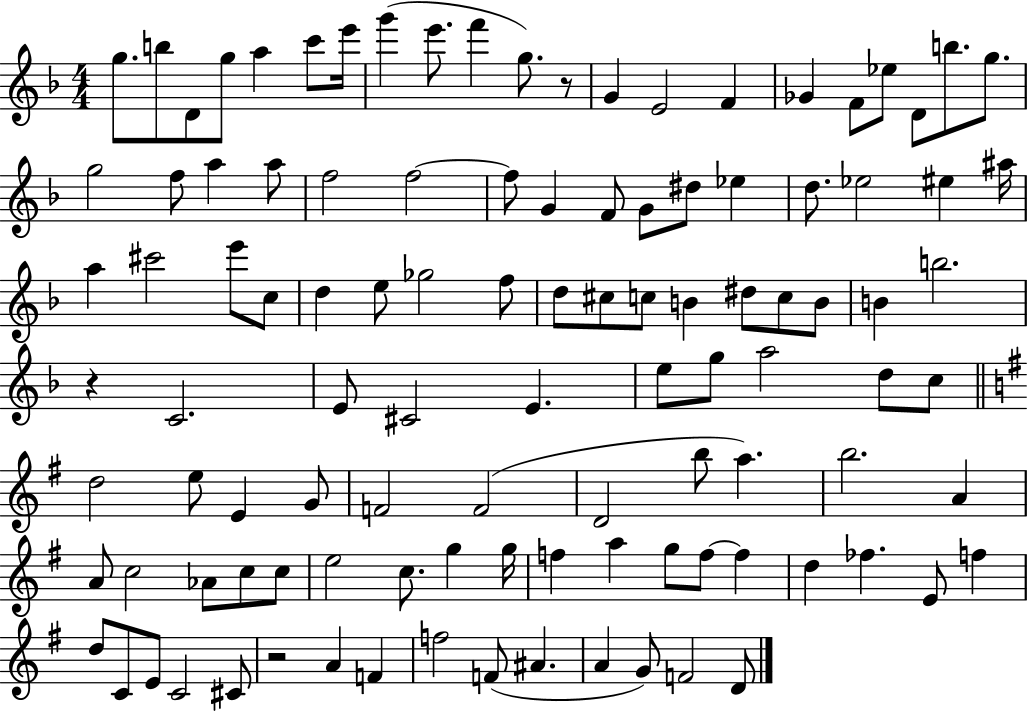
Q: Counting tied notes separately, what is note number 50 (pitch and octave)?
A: C5